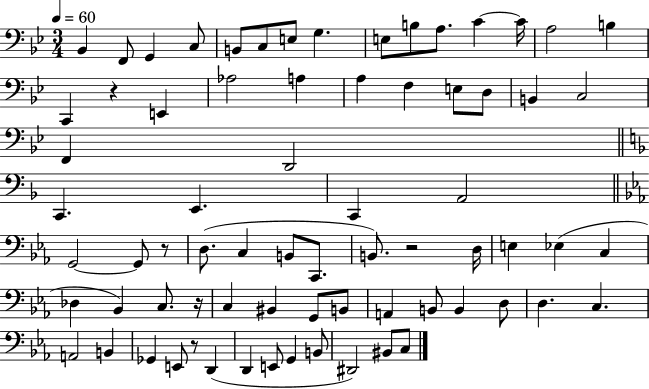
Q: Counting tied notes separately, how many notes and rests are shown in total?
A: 72